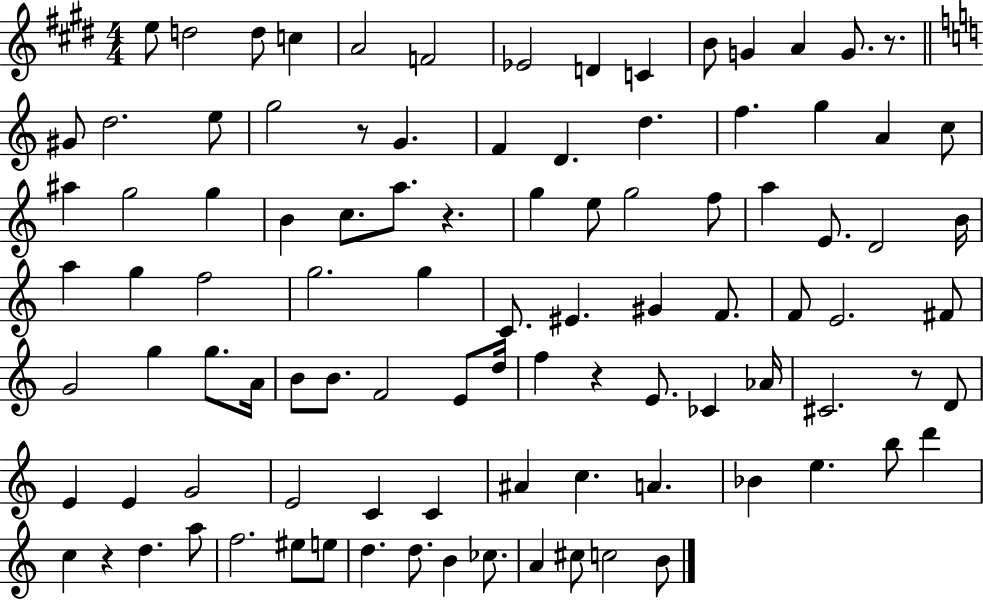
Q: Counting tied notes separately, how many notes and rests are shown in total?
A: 99